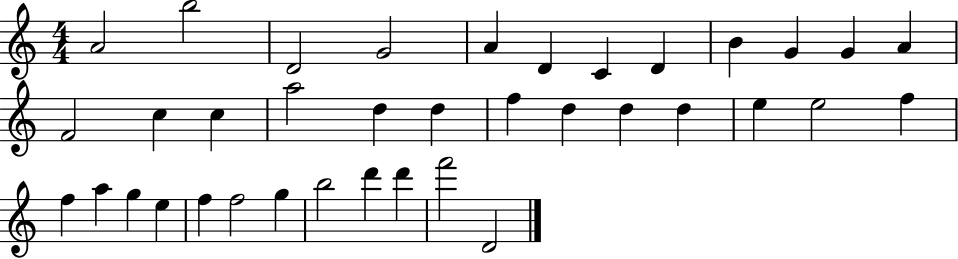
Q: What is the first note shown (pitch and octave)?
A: A4